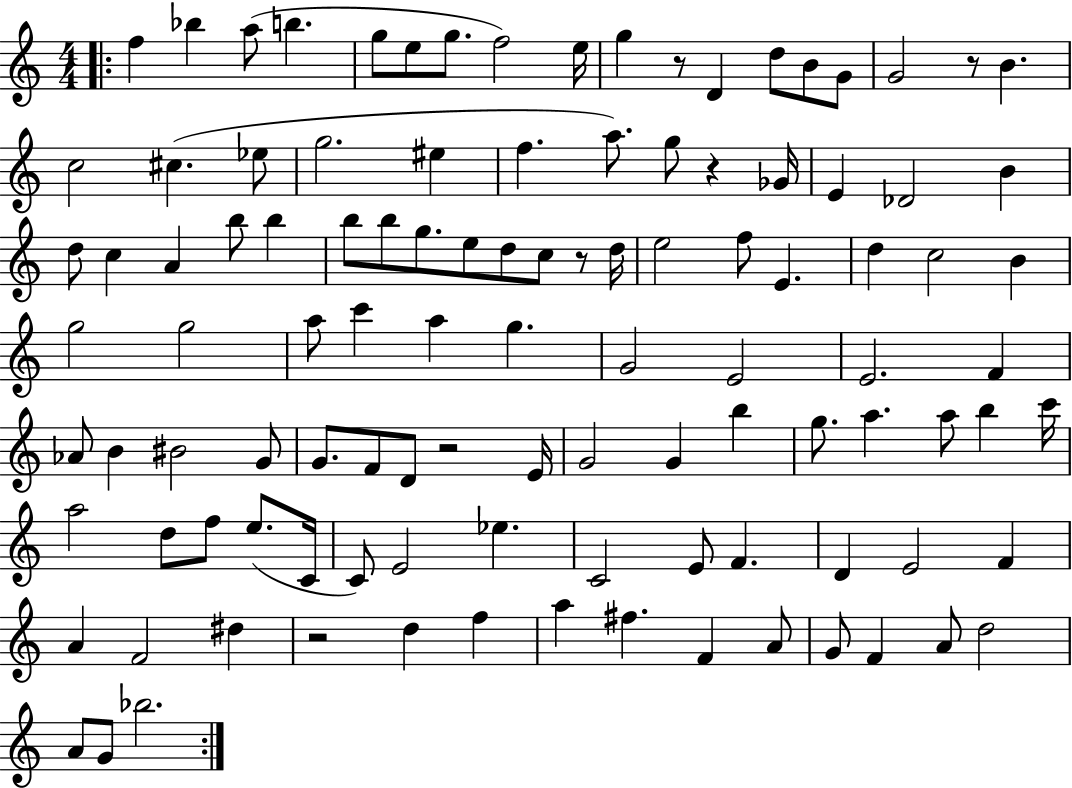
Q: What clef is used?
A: treble